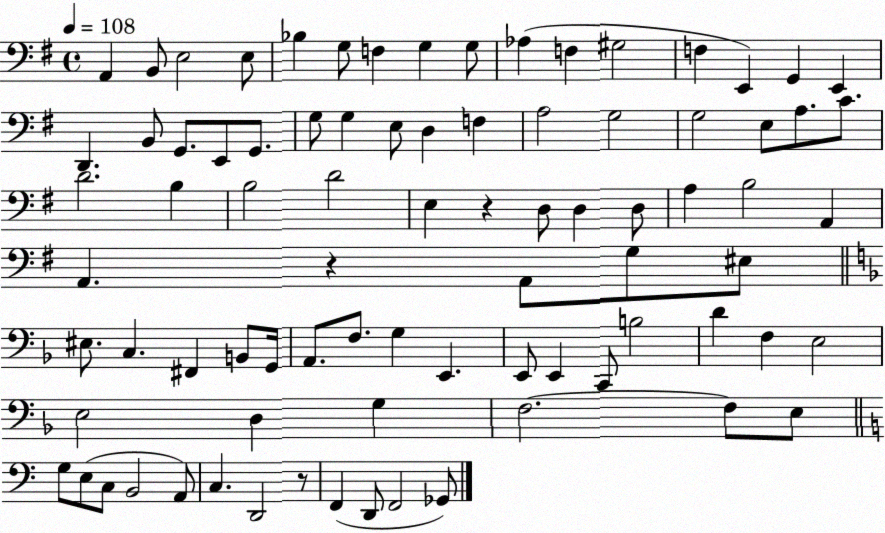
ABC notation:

X:1
T:
M:C
L:1/8
Q:1/4=108
K:G clef=bass
A,,2 B,, E,4 E, | _B,2 G, =F,2 G,2 G, | (_A,2 =F,2 ^G,4 | =F,2 E,,2) G,,2 E,,2 |
D,,3 B,, G,,3/2 E,, G,,3/2 | G, G,2 E, D,2 =F,2 | A,4 G,4 | G,4 E, A,3/2 C3/2 |
D6 B,2 | B,4 D4 | E,2 z2 D, D,2 D, | A,2 B,4 A,,2 |
A,,3 z2 A,, G, ^E, ||
K:Dm clef=bass
^E,3/2 C,3 ^F,,2 =B,, G,,/2 | A,,3/2 F,3/2 G,2 E,,3 | E,, E,,2 C,, =B,4 | D2 F,2 E,4 |
E,4 D,2 G,2 | F,6- F, E, ||
K:Am clef=bass
G, (E, C, B,,4 A,,) | C,3 D,,4 z | (F,,2 D,, F,,4 _G,,) |]